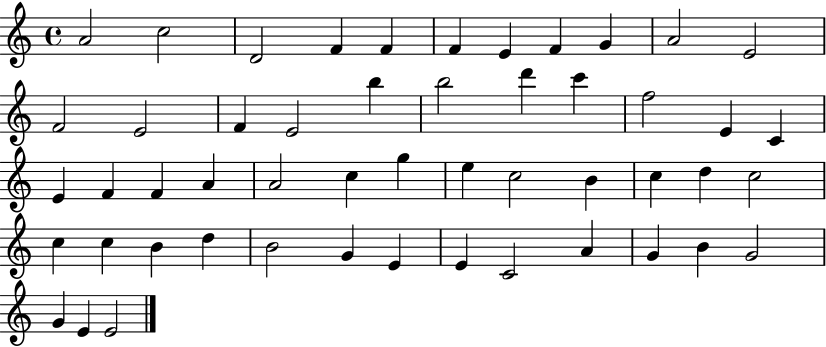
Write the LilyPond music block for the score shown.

{
  \clef treble
  \time 4/4
  \defaultTimeSignature
  \key c \major
  a'2 c''2 | d'2 f'4 f'4 | f'4 e'4 f'4 g'4 | a'2 e'2 | \break f'2 e'2 | f'4 e'2 b''4 | b''2 d'''4 c'''4 | f''2 e'4 c'4 | \break e'4 f'4 f'4 a'4 | a'2 c''4 g''4 | e''4 c''2 b'4 | c''4 d''4 c''2 | \break c''4 c''4 b'4 d''4 | b'2 g'4 e'4 | e'4 c'2 a'4 | g'4 b'4 g'2 | \break g'4 e'4 e'2 | \bar "|."
}